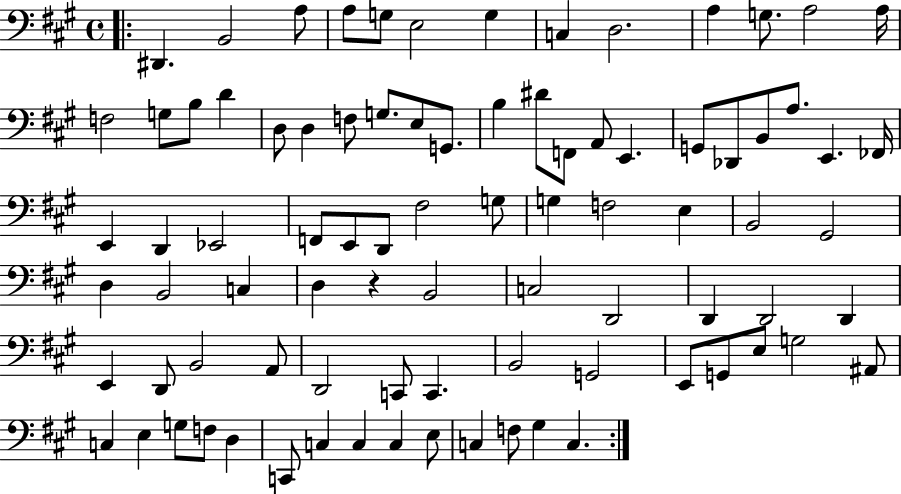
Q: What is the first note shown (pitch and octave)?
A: D#2